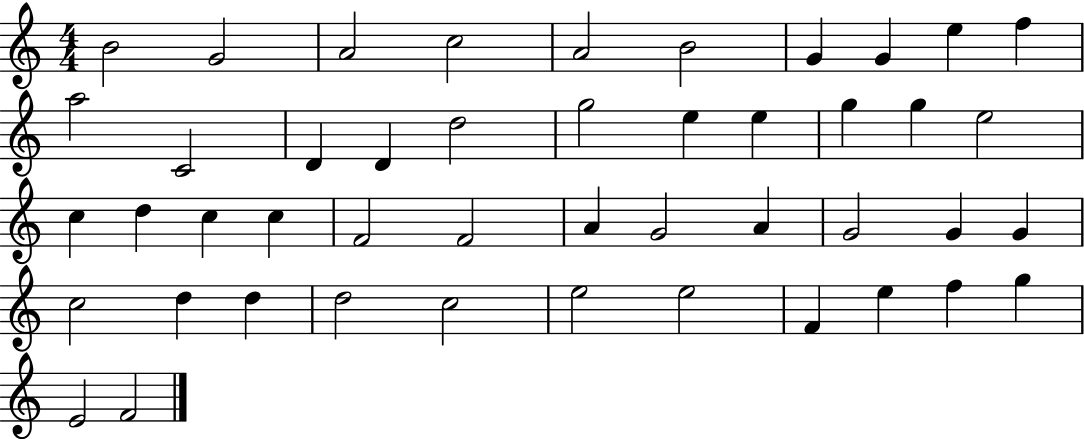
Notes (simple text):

B4/h G4/h A4/h C5/h A4/h B4/h G4/q G4/q E5/q F5/q A5/h C4/h D4/q D4/q D5/h G5/h E5/q E5/q G5/q G5/q E5/h C5/q D5/q C5/q C5/q F4/h F4/h A4/q G4/h A4/q G4/h G4/q G4/q C5/h D5/q D5/q D5/h C5/h E5/h E5/h F4/q E5/q F5/q G5/q E4/h F4/h